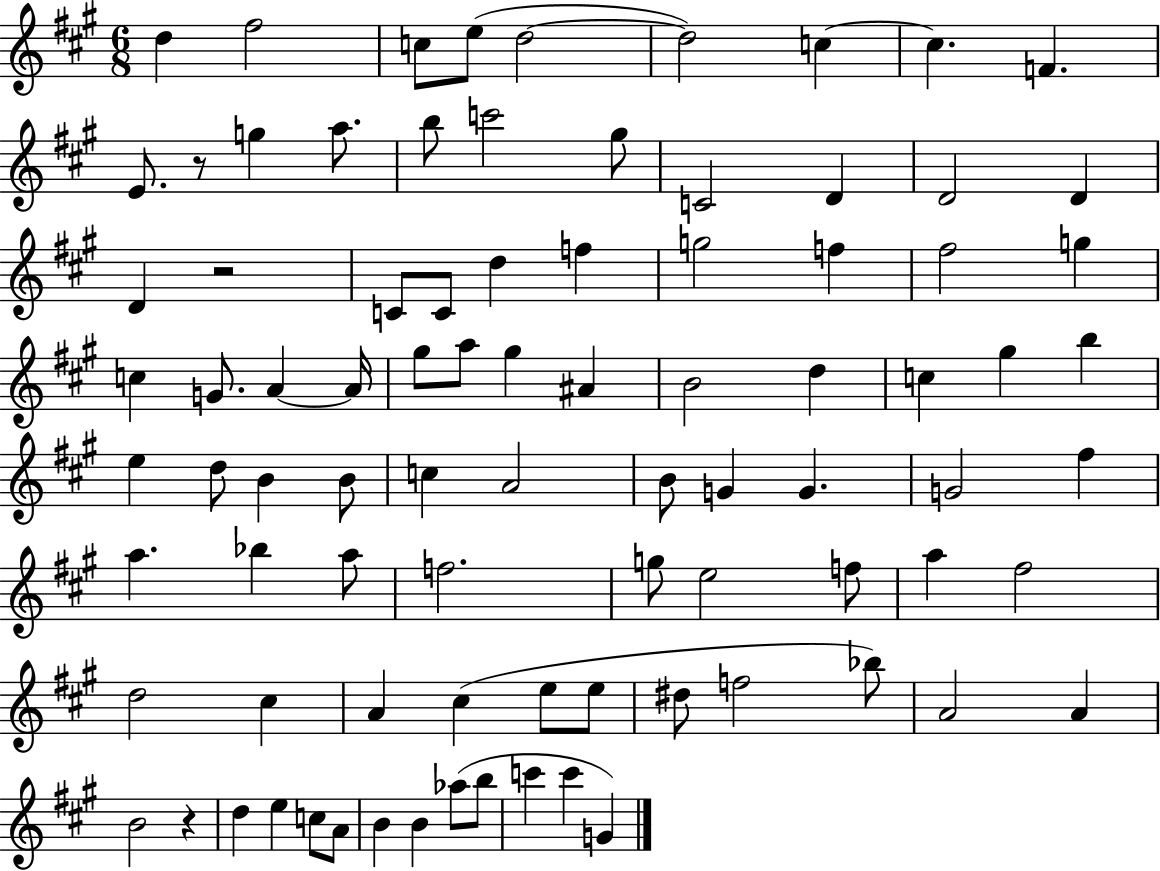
{
  \clef treble
  \numericTimeSignature
  \time 6/8
  \key a \major
  d''4 fis''2 | c''8 e''8( d''2~ | d''2) c''4~ | c''4. f'4. | \break e'8. r8 g''4 a''8. | b''8 c'''2 gis''8 | c'2 d'4 | d'2 d'4 | \break d'4 r2 | c'8 c'8 d''4 f''4 | g''2 f''4 | fis''2 g''4 | \break c''4 g'8. a'4~ a'16 | gis''8 a''8 gis''4 ais'4 | b'2 d''4 | c''4 gis''4 b''4 | \break e''4 d''8 b'4 b'8 | c''4 a'2 | b'8 g'4 g'4. | g'2 fis''4 | \break a''4. bes''4 a''8 | f''2. | g''8 e''2 f''8 | a''4 fis''2 | \break d''2 cis''4 | a'4 cis''4( e''8 e''8 | dis''8 f''2 bes''8) | a'2 a'4 | \break b'2 r4 | d''4 e''4 c''8 a'8 | b'4 b'4 aes''8( b''8 | c'''4 c'''4 g'4) | \break \bar "|."
}